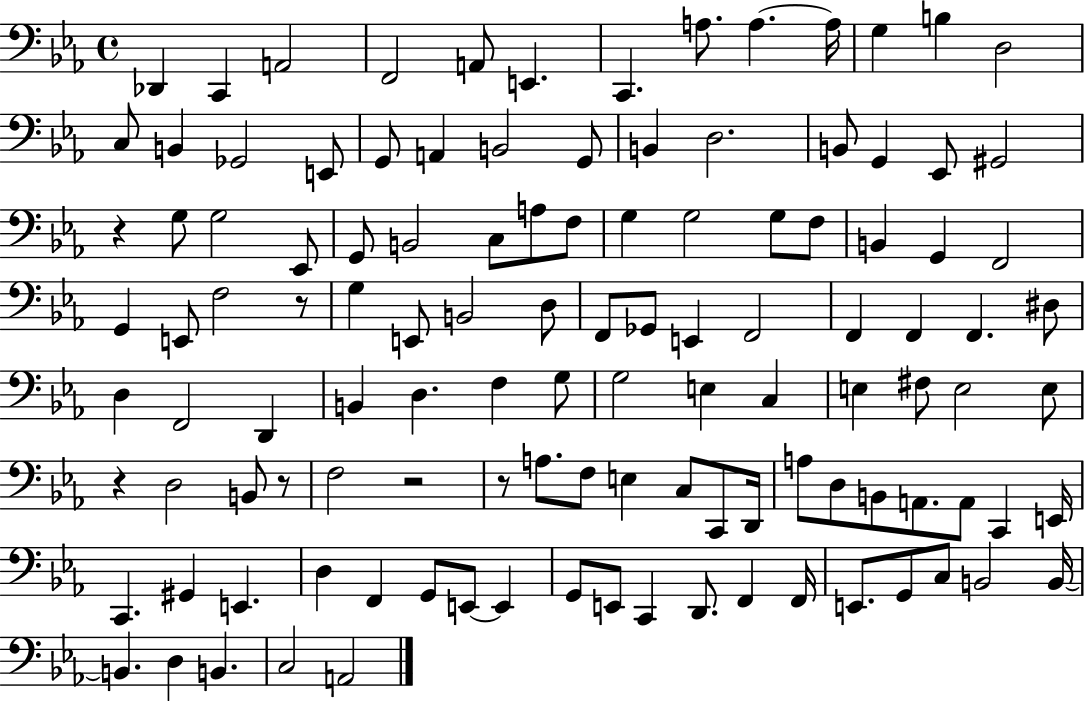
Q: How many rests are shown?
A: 6